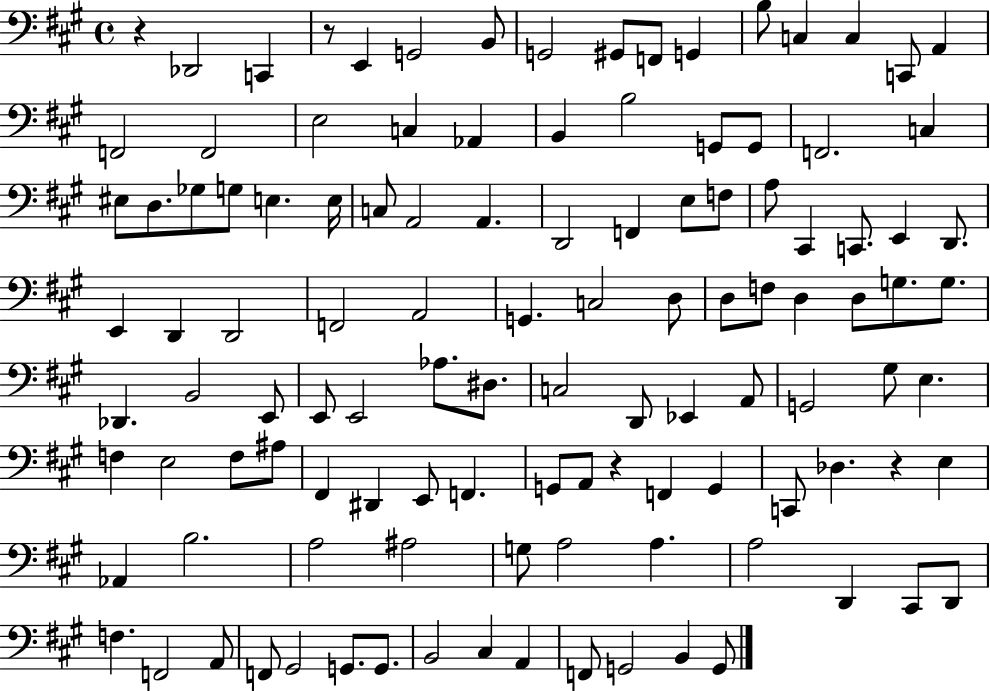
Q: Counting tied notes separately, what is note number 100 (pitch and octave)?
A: A2